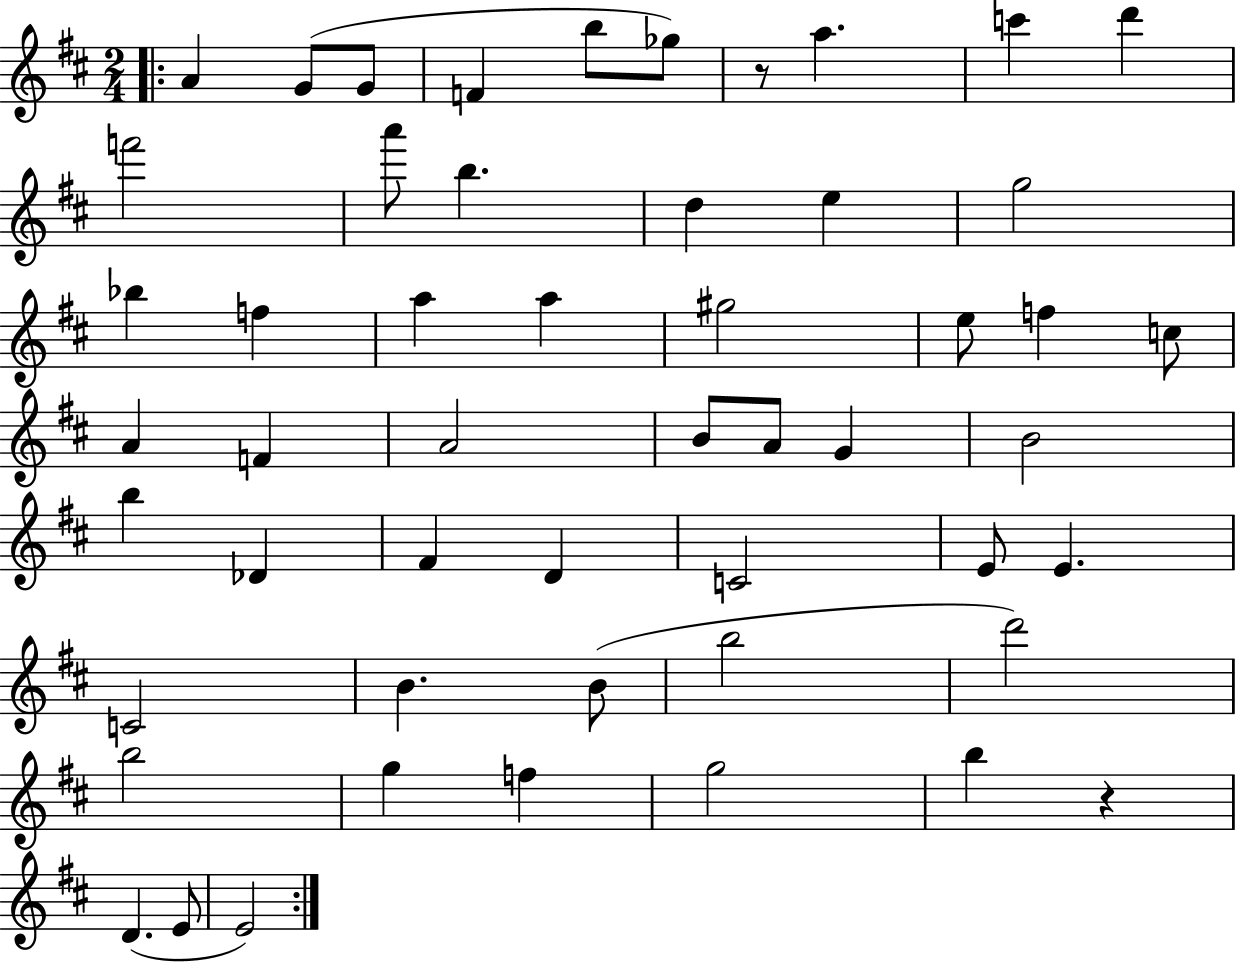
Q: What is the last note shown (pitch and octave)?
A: E4